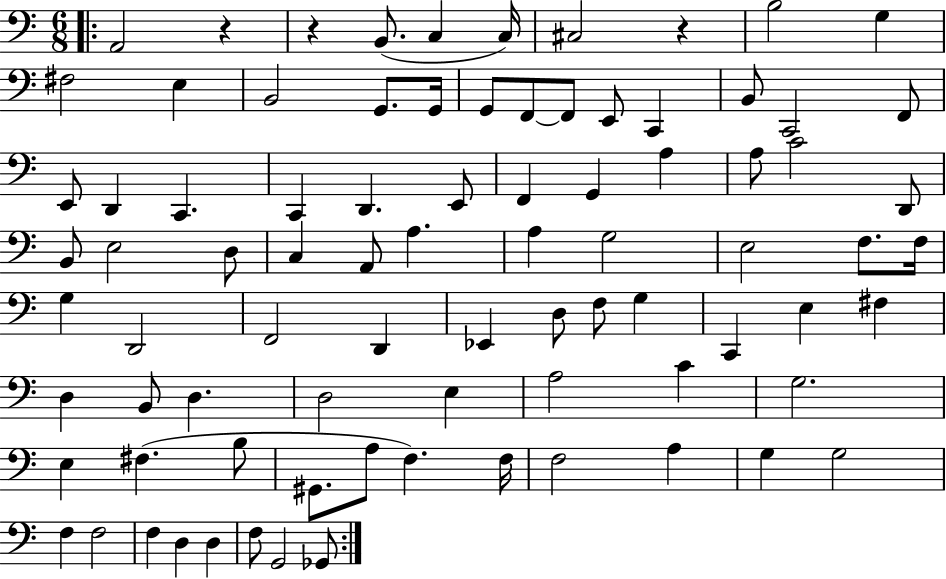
A2/h R/q R/q B2/e. C3/q C3/s C#3/h R/q B3/h G3/q F#3/h E3/q B2/h G2/e. G2/s G2/e F2/e F2/e E2/e C2/q B2/e C2/h F2/e E2/e D2/q C2/q. C2/q D2/q. E2/e F2/q G2/q A3/q A3/e C4/h D2/e B2/e E3/h D3/e C3/q A2/e A3/q. A3/q G3/h E3/h F3/e. F3/s G3/q D2/h F2/h D2/q Eb2/q D3/e F3/e G3/q C2/q E3/q F#3/q D3/q B2/e D3/q. D3/h E3/q A3/h C4/q G3/h. E3/q F#3/q. B3/e G#2/e. A3/e F3/q. F3/s F3/h A3/q G3/q G3/h F3/q F3/h F3/q D3/q D3/q F3/e G2/h Gb2/e